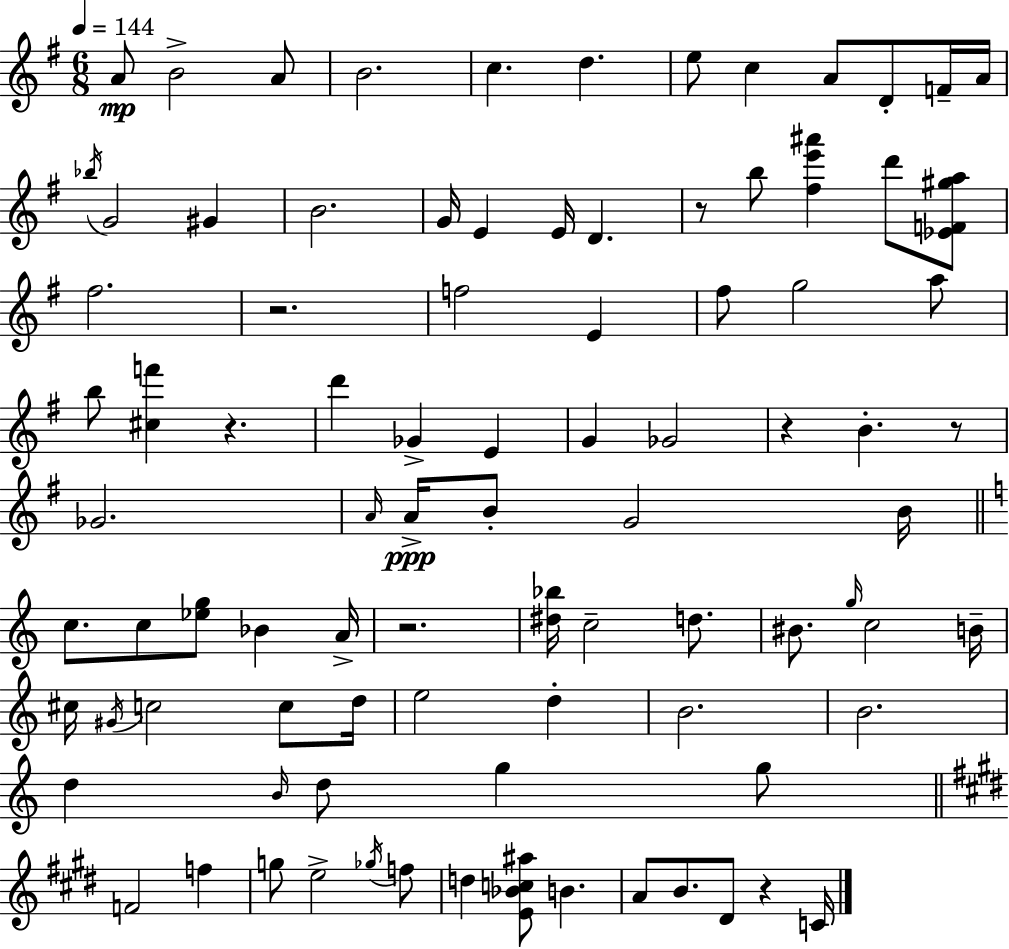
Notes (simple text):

A4/e B4/h A4/e B4/h. C5/q. D5/q. E5/e C5/q A4/e D4/e F4/s A4/s {Bb5/s} G4/h G#4/q B4/h. G4/s E4/q E4/s D4/q. R/e B5/e [F#5,E6,A#6]/q D6/e [Eb4,F4,G#5,A5]/e F#5/h. R/h. F5/h E4/q F#5/e G5/h A5/e B5/e [C#5,F6]/q R/q. D6/q Gb4/q E4/q G4/q Gb4/h R/q B4/q. R/e Gb4/h. {A4/s} A4/s B4/e G4/h B4/s C5/e. C5/e [Eb5,G5]/e Bb4/q A4/s R/h. [D#5,Bb5]/s C5/h D5/e. B#4/e. {G5/s} C5/h B4/s C#5/s {G#4/s} C5/h C5/e D5/s E5/h D5/q B4/h. B4/h. D5/q {B4/s} D5/e G5/q G5/e F4/h F5/q G5/e E5/h {Gb5/s} F5/e D5/q [E4,Bb4,C5,A#5]/e B4/q. A4/e B4/e. D#4/e R/q C4/s